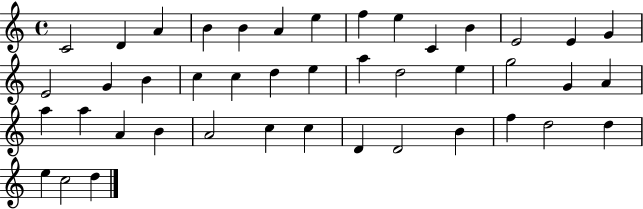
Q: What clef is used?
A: treble